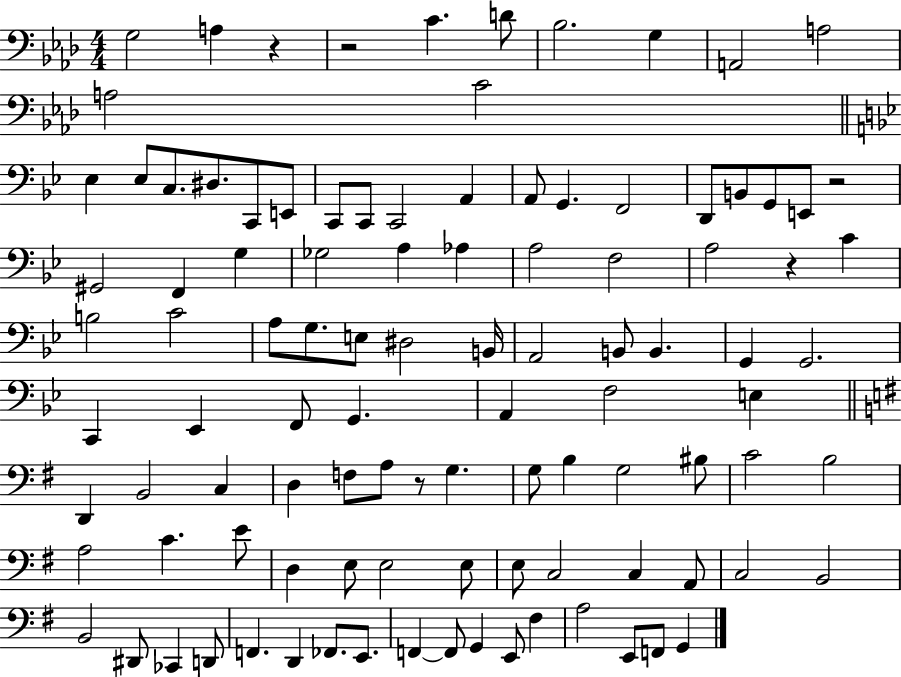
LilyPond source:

{
  \clef bass
  \numericTimeSignature
  \time 4/4
  \key aes \major
  g2 a4 r4 | r2 c'4. d'8 | bes2. g4 | a,2 a2 | \break a2 c'2 | \bar "||" \break \key g \minor ees4 ees8 c8. dis8. c,8 e,8 | c,8 c,8 c,2 a,4 | a,8 g,4. f,2 | d,8 b,8 g,8 e,8 r2 | \break gis,2 f,4 g4 | ges2 a4 aes4 | a2 f2 | a2 r4 c'4 | \break b2 c'2 | a8 g8. e8 dis2 b,16 | a,2 b,8 b,4. | g,4 g,2. | \break c,4 ees,4 f,8 g,4. | a,4 f2 e4 | \bar "||" \break \key g \major d,4 b,2 c4 | d4 f8 a8 r8 g4. | g8 b4 g2 bis8 | c'2 b2 | \break a2 c'4. e'8 | d4 e8 e2 e8 | e8 c2 c4 a,8 | c2 b,2 | \break b,2 dis,8 ces,4 d,8 | f,4. d,4 fes,8. e,8. | f,4~ f,8 g,4 e,8 fis4 | a2 e,8 f,8 g,4 | \break \bar "|."
}